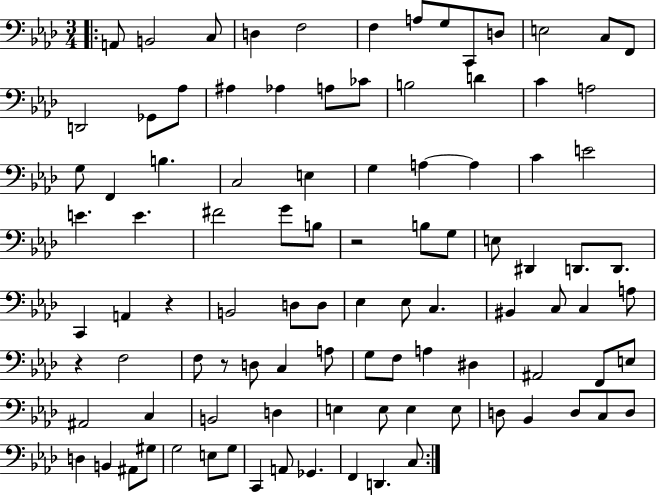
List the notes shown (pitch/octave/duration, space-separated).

A2/e B2/h C3/e D3/q F3/h F3/q A3/e G3/e C2/e D3/e E3/h C3/e F2/e D2/h Gb2/e Ab3/e A#3/q Ab3/q A3/e Cb4/e B3/h D4/q C4/q A3/h G3/e F2/q B3/q. C3/h E3/q G3/q A3/q A3/q C4/q E4/h E4/q. E4/q. F#4/h G4/e B3/e R/h B3/e G3/e E3/e D#2/q D2/e. D2/e. C2/q A2/q R/q B2/h D3/e D3/e Eb3/q Eb3/e C3/q. B#2/q C3/e C3/q A3/e R/q F3/h F3/e R/e D3/e C3/q A3/e G3/e F3/e A3/q D#3/q A#2/h F2/e E3/e A#2/h C3/q B2/h D3/q E3/q E3/e E3/q E3/e D3/e Bb2/q D3/e C3/e D3/e D3/q B2/q A#2/e G#3/e G3/h E3/e G3/e C2/q A2/e Gb2/q. F2/q D2/q. C3/e